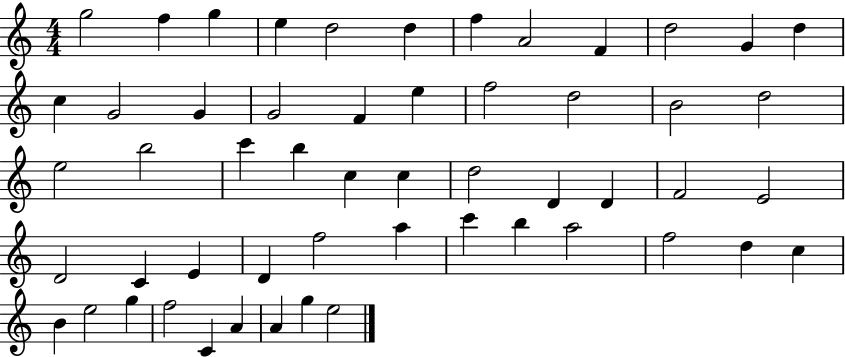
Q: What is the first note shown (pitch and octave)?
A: G5